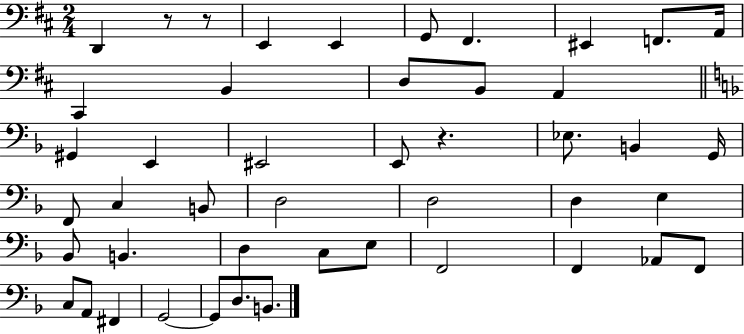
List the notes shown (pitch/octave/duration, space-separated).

D2/q R/e R/e E2/q E2/q G2/e F#2/q. E#2/q F2/e. A2/s C#2/q B2/q D3/e B2/e A2/q G#2/q E2/q E#2/h E2/e R/q. Eb3/e. B2/q G2/s F2/e C3/q B2/e D3/h D3/h D3/q E3/q Bb2/e B2/q. D3/q C3/e E3/e F2/h F2/q Ab2/e F2/e C3/e A2/e F#2/q G2/h G2/e D3/e. B2/e.